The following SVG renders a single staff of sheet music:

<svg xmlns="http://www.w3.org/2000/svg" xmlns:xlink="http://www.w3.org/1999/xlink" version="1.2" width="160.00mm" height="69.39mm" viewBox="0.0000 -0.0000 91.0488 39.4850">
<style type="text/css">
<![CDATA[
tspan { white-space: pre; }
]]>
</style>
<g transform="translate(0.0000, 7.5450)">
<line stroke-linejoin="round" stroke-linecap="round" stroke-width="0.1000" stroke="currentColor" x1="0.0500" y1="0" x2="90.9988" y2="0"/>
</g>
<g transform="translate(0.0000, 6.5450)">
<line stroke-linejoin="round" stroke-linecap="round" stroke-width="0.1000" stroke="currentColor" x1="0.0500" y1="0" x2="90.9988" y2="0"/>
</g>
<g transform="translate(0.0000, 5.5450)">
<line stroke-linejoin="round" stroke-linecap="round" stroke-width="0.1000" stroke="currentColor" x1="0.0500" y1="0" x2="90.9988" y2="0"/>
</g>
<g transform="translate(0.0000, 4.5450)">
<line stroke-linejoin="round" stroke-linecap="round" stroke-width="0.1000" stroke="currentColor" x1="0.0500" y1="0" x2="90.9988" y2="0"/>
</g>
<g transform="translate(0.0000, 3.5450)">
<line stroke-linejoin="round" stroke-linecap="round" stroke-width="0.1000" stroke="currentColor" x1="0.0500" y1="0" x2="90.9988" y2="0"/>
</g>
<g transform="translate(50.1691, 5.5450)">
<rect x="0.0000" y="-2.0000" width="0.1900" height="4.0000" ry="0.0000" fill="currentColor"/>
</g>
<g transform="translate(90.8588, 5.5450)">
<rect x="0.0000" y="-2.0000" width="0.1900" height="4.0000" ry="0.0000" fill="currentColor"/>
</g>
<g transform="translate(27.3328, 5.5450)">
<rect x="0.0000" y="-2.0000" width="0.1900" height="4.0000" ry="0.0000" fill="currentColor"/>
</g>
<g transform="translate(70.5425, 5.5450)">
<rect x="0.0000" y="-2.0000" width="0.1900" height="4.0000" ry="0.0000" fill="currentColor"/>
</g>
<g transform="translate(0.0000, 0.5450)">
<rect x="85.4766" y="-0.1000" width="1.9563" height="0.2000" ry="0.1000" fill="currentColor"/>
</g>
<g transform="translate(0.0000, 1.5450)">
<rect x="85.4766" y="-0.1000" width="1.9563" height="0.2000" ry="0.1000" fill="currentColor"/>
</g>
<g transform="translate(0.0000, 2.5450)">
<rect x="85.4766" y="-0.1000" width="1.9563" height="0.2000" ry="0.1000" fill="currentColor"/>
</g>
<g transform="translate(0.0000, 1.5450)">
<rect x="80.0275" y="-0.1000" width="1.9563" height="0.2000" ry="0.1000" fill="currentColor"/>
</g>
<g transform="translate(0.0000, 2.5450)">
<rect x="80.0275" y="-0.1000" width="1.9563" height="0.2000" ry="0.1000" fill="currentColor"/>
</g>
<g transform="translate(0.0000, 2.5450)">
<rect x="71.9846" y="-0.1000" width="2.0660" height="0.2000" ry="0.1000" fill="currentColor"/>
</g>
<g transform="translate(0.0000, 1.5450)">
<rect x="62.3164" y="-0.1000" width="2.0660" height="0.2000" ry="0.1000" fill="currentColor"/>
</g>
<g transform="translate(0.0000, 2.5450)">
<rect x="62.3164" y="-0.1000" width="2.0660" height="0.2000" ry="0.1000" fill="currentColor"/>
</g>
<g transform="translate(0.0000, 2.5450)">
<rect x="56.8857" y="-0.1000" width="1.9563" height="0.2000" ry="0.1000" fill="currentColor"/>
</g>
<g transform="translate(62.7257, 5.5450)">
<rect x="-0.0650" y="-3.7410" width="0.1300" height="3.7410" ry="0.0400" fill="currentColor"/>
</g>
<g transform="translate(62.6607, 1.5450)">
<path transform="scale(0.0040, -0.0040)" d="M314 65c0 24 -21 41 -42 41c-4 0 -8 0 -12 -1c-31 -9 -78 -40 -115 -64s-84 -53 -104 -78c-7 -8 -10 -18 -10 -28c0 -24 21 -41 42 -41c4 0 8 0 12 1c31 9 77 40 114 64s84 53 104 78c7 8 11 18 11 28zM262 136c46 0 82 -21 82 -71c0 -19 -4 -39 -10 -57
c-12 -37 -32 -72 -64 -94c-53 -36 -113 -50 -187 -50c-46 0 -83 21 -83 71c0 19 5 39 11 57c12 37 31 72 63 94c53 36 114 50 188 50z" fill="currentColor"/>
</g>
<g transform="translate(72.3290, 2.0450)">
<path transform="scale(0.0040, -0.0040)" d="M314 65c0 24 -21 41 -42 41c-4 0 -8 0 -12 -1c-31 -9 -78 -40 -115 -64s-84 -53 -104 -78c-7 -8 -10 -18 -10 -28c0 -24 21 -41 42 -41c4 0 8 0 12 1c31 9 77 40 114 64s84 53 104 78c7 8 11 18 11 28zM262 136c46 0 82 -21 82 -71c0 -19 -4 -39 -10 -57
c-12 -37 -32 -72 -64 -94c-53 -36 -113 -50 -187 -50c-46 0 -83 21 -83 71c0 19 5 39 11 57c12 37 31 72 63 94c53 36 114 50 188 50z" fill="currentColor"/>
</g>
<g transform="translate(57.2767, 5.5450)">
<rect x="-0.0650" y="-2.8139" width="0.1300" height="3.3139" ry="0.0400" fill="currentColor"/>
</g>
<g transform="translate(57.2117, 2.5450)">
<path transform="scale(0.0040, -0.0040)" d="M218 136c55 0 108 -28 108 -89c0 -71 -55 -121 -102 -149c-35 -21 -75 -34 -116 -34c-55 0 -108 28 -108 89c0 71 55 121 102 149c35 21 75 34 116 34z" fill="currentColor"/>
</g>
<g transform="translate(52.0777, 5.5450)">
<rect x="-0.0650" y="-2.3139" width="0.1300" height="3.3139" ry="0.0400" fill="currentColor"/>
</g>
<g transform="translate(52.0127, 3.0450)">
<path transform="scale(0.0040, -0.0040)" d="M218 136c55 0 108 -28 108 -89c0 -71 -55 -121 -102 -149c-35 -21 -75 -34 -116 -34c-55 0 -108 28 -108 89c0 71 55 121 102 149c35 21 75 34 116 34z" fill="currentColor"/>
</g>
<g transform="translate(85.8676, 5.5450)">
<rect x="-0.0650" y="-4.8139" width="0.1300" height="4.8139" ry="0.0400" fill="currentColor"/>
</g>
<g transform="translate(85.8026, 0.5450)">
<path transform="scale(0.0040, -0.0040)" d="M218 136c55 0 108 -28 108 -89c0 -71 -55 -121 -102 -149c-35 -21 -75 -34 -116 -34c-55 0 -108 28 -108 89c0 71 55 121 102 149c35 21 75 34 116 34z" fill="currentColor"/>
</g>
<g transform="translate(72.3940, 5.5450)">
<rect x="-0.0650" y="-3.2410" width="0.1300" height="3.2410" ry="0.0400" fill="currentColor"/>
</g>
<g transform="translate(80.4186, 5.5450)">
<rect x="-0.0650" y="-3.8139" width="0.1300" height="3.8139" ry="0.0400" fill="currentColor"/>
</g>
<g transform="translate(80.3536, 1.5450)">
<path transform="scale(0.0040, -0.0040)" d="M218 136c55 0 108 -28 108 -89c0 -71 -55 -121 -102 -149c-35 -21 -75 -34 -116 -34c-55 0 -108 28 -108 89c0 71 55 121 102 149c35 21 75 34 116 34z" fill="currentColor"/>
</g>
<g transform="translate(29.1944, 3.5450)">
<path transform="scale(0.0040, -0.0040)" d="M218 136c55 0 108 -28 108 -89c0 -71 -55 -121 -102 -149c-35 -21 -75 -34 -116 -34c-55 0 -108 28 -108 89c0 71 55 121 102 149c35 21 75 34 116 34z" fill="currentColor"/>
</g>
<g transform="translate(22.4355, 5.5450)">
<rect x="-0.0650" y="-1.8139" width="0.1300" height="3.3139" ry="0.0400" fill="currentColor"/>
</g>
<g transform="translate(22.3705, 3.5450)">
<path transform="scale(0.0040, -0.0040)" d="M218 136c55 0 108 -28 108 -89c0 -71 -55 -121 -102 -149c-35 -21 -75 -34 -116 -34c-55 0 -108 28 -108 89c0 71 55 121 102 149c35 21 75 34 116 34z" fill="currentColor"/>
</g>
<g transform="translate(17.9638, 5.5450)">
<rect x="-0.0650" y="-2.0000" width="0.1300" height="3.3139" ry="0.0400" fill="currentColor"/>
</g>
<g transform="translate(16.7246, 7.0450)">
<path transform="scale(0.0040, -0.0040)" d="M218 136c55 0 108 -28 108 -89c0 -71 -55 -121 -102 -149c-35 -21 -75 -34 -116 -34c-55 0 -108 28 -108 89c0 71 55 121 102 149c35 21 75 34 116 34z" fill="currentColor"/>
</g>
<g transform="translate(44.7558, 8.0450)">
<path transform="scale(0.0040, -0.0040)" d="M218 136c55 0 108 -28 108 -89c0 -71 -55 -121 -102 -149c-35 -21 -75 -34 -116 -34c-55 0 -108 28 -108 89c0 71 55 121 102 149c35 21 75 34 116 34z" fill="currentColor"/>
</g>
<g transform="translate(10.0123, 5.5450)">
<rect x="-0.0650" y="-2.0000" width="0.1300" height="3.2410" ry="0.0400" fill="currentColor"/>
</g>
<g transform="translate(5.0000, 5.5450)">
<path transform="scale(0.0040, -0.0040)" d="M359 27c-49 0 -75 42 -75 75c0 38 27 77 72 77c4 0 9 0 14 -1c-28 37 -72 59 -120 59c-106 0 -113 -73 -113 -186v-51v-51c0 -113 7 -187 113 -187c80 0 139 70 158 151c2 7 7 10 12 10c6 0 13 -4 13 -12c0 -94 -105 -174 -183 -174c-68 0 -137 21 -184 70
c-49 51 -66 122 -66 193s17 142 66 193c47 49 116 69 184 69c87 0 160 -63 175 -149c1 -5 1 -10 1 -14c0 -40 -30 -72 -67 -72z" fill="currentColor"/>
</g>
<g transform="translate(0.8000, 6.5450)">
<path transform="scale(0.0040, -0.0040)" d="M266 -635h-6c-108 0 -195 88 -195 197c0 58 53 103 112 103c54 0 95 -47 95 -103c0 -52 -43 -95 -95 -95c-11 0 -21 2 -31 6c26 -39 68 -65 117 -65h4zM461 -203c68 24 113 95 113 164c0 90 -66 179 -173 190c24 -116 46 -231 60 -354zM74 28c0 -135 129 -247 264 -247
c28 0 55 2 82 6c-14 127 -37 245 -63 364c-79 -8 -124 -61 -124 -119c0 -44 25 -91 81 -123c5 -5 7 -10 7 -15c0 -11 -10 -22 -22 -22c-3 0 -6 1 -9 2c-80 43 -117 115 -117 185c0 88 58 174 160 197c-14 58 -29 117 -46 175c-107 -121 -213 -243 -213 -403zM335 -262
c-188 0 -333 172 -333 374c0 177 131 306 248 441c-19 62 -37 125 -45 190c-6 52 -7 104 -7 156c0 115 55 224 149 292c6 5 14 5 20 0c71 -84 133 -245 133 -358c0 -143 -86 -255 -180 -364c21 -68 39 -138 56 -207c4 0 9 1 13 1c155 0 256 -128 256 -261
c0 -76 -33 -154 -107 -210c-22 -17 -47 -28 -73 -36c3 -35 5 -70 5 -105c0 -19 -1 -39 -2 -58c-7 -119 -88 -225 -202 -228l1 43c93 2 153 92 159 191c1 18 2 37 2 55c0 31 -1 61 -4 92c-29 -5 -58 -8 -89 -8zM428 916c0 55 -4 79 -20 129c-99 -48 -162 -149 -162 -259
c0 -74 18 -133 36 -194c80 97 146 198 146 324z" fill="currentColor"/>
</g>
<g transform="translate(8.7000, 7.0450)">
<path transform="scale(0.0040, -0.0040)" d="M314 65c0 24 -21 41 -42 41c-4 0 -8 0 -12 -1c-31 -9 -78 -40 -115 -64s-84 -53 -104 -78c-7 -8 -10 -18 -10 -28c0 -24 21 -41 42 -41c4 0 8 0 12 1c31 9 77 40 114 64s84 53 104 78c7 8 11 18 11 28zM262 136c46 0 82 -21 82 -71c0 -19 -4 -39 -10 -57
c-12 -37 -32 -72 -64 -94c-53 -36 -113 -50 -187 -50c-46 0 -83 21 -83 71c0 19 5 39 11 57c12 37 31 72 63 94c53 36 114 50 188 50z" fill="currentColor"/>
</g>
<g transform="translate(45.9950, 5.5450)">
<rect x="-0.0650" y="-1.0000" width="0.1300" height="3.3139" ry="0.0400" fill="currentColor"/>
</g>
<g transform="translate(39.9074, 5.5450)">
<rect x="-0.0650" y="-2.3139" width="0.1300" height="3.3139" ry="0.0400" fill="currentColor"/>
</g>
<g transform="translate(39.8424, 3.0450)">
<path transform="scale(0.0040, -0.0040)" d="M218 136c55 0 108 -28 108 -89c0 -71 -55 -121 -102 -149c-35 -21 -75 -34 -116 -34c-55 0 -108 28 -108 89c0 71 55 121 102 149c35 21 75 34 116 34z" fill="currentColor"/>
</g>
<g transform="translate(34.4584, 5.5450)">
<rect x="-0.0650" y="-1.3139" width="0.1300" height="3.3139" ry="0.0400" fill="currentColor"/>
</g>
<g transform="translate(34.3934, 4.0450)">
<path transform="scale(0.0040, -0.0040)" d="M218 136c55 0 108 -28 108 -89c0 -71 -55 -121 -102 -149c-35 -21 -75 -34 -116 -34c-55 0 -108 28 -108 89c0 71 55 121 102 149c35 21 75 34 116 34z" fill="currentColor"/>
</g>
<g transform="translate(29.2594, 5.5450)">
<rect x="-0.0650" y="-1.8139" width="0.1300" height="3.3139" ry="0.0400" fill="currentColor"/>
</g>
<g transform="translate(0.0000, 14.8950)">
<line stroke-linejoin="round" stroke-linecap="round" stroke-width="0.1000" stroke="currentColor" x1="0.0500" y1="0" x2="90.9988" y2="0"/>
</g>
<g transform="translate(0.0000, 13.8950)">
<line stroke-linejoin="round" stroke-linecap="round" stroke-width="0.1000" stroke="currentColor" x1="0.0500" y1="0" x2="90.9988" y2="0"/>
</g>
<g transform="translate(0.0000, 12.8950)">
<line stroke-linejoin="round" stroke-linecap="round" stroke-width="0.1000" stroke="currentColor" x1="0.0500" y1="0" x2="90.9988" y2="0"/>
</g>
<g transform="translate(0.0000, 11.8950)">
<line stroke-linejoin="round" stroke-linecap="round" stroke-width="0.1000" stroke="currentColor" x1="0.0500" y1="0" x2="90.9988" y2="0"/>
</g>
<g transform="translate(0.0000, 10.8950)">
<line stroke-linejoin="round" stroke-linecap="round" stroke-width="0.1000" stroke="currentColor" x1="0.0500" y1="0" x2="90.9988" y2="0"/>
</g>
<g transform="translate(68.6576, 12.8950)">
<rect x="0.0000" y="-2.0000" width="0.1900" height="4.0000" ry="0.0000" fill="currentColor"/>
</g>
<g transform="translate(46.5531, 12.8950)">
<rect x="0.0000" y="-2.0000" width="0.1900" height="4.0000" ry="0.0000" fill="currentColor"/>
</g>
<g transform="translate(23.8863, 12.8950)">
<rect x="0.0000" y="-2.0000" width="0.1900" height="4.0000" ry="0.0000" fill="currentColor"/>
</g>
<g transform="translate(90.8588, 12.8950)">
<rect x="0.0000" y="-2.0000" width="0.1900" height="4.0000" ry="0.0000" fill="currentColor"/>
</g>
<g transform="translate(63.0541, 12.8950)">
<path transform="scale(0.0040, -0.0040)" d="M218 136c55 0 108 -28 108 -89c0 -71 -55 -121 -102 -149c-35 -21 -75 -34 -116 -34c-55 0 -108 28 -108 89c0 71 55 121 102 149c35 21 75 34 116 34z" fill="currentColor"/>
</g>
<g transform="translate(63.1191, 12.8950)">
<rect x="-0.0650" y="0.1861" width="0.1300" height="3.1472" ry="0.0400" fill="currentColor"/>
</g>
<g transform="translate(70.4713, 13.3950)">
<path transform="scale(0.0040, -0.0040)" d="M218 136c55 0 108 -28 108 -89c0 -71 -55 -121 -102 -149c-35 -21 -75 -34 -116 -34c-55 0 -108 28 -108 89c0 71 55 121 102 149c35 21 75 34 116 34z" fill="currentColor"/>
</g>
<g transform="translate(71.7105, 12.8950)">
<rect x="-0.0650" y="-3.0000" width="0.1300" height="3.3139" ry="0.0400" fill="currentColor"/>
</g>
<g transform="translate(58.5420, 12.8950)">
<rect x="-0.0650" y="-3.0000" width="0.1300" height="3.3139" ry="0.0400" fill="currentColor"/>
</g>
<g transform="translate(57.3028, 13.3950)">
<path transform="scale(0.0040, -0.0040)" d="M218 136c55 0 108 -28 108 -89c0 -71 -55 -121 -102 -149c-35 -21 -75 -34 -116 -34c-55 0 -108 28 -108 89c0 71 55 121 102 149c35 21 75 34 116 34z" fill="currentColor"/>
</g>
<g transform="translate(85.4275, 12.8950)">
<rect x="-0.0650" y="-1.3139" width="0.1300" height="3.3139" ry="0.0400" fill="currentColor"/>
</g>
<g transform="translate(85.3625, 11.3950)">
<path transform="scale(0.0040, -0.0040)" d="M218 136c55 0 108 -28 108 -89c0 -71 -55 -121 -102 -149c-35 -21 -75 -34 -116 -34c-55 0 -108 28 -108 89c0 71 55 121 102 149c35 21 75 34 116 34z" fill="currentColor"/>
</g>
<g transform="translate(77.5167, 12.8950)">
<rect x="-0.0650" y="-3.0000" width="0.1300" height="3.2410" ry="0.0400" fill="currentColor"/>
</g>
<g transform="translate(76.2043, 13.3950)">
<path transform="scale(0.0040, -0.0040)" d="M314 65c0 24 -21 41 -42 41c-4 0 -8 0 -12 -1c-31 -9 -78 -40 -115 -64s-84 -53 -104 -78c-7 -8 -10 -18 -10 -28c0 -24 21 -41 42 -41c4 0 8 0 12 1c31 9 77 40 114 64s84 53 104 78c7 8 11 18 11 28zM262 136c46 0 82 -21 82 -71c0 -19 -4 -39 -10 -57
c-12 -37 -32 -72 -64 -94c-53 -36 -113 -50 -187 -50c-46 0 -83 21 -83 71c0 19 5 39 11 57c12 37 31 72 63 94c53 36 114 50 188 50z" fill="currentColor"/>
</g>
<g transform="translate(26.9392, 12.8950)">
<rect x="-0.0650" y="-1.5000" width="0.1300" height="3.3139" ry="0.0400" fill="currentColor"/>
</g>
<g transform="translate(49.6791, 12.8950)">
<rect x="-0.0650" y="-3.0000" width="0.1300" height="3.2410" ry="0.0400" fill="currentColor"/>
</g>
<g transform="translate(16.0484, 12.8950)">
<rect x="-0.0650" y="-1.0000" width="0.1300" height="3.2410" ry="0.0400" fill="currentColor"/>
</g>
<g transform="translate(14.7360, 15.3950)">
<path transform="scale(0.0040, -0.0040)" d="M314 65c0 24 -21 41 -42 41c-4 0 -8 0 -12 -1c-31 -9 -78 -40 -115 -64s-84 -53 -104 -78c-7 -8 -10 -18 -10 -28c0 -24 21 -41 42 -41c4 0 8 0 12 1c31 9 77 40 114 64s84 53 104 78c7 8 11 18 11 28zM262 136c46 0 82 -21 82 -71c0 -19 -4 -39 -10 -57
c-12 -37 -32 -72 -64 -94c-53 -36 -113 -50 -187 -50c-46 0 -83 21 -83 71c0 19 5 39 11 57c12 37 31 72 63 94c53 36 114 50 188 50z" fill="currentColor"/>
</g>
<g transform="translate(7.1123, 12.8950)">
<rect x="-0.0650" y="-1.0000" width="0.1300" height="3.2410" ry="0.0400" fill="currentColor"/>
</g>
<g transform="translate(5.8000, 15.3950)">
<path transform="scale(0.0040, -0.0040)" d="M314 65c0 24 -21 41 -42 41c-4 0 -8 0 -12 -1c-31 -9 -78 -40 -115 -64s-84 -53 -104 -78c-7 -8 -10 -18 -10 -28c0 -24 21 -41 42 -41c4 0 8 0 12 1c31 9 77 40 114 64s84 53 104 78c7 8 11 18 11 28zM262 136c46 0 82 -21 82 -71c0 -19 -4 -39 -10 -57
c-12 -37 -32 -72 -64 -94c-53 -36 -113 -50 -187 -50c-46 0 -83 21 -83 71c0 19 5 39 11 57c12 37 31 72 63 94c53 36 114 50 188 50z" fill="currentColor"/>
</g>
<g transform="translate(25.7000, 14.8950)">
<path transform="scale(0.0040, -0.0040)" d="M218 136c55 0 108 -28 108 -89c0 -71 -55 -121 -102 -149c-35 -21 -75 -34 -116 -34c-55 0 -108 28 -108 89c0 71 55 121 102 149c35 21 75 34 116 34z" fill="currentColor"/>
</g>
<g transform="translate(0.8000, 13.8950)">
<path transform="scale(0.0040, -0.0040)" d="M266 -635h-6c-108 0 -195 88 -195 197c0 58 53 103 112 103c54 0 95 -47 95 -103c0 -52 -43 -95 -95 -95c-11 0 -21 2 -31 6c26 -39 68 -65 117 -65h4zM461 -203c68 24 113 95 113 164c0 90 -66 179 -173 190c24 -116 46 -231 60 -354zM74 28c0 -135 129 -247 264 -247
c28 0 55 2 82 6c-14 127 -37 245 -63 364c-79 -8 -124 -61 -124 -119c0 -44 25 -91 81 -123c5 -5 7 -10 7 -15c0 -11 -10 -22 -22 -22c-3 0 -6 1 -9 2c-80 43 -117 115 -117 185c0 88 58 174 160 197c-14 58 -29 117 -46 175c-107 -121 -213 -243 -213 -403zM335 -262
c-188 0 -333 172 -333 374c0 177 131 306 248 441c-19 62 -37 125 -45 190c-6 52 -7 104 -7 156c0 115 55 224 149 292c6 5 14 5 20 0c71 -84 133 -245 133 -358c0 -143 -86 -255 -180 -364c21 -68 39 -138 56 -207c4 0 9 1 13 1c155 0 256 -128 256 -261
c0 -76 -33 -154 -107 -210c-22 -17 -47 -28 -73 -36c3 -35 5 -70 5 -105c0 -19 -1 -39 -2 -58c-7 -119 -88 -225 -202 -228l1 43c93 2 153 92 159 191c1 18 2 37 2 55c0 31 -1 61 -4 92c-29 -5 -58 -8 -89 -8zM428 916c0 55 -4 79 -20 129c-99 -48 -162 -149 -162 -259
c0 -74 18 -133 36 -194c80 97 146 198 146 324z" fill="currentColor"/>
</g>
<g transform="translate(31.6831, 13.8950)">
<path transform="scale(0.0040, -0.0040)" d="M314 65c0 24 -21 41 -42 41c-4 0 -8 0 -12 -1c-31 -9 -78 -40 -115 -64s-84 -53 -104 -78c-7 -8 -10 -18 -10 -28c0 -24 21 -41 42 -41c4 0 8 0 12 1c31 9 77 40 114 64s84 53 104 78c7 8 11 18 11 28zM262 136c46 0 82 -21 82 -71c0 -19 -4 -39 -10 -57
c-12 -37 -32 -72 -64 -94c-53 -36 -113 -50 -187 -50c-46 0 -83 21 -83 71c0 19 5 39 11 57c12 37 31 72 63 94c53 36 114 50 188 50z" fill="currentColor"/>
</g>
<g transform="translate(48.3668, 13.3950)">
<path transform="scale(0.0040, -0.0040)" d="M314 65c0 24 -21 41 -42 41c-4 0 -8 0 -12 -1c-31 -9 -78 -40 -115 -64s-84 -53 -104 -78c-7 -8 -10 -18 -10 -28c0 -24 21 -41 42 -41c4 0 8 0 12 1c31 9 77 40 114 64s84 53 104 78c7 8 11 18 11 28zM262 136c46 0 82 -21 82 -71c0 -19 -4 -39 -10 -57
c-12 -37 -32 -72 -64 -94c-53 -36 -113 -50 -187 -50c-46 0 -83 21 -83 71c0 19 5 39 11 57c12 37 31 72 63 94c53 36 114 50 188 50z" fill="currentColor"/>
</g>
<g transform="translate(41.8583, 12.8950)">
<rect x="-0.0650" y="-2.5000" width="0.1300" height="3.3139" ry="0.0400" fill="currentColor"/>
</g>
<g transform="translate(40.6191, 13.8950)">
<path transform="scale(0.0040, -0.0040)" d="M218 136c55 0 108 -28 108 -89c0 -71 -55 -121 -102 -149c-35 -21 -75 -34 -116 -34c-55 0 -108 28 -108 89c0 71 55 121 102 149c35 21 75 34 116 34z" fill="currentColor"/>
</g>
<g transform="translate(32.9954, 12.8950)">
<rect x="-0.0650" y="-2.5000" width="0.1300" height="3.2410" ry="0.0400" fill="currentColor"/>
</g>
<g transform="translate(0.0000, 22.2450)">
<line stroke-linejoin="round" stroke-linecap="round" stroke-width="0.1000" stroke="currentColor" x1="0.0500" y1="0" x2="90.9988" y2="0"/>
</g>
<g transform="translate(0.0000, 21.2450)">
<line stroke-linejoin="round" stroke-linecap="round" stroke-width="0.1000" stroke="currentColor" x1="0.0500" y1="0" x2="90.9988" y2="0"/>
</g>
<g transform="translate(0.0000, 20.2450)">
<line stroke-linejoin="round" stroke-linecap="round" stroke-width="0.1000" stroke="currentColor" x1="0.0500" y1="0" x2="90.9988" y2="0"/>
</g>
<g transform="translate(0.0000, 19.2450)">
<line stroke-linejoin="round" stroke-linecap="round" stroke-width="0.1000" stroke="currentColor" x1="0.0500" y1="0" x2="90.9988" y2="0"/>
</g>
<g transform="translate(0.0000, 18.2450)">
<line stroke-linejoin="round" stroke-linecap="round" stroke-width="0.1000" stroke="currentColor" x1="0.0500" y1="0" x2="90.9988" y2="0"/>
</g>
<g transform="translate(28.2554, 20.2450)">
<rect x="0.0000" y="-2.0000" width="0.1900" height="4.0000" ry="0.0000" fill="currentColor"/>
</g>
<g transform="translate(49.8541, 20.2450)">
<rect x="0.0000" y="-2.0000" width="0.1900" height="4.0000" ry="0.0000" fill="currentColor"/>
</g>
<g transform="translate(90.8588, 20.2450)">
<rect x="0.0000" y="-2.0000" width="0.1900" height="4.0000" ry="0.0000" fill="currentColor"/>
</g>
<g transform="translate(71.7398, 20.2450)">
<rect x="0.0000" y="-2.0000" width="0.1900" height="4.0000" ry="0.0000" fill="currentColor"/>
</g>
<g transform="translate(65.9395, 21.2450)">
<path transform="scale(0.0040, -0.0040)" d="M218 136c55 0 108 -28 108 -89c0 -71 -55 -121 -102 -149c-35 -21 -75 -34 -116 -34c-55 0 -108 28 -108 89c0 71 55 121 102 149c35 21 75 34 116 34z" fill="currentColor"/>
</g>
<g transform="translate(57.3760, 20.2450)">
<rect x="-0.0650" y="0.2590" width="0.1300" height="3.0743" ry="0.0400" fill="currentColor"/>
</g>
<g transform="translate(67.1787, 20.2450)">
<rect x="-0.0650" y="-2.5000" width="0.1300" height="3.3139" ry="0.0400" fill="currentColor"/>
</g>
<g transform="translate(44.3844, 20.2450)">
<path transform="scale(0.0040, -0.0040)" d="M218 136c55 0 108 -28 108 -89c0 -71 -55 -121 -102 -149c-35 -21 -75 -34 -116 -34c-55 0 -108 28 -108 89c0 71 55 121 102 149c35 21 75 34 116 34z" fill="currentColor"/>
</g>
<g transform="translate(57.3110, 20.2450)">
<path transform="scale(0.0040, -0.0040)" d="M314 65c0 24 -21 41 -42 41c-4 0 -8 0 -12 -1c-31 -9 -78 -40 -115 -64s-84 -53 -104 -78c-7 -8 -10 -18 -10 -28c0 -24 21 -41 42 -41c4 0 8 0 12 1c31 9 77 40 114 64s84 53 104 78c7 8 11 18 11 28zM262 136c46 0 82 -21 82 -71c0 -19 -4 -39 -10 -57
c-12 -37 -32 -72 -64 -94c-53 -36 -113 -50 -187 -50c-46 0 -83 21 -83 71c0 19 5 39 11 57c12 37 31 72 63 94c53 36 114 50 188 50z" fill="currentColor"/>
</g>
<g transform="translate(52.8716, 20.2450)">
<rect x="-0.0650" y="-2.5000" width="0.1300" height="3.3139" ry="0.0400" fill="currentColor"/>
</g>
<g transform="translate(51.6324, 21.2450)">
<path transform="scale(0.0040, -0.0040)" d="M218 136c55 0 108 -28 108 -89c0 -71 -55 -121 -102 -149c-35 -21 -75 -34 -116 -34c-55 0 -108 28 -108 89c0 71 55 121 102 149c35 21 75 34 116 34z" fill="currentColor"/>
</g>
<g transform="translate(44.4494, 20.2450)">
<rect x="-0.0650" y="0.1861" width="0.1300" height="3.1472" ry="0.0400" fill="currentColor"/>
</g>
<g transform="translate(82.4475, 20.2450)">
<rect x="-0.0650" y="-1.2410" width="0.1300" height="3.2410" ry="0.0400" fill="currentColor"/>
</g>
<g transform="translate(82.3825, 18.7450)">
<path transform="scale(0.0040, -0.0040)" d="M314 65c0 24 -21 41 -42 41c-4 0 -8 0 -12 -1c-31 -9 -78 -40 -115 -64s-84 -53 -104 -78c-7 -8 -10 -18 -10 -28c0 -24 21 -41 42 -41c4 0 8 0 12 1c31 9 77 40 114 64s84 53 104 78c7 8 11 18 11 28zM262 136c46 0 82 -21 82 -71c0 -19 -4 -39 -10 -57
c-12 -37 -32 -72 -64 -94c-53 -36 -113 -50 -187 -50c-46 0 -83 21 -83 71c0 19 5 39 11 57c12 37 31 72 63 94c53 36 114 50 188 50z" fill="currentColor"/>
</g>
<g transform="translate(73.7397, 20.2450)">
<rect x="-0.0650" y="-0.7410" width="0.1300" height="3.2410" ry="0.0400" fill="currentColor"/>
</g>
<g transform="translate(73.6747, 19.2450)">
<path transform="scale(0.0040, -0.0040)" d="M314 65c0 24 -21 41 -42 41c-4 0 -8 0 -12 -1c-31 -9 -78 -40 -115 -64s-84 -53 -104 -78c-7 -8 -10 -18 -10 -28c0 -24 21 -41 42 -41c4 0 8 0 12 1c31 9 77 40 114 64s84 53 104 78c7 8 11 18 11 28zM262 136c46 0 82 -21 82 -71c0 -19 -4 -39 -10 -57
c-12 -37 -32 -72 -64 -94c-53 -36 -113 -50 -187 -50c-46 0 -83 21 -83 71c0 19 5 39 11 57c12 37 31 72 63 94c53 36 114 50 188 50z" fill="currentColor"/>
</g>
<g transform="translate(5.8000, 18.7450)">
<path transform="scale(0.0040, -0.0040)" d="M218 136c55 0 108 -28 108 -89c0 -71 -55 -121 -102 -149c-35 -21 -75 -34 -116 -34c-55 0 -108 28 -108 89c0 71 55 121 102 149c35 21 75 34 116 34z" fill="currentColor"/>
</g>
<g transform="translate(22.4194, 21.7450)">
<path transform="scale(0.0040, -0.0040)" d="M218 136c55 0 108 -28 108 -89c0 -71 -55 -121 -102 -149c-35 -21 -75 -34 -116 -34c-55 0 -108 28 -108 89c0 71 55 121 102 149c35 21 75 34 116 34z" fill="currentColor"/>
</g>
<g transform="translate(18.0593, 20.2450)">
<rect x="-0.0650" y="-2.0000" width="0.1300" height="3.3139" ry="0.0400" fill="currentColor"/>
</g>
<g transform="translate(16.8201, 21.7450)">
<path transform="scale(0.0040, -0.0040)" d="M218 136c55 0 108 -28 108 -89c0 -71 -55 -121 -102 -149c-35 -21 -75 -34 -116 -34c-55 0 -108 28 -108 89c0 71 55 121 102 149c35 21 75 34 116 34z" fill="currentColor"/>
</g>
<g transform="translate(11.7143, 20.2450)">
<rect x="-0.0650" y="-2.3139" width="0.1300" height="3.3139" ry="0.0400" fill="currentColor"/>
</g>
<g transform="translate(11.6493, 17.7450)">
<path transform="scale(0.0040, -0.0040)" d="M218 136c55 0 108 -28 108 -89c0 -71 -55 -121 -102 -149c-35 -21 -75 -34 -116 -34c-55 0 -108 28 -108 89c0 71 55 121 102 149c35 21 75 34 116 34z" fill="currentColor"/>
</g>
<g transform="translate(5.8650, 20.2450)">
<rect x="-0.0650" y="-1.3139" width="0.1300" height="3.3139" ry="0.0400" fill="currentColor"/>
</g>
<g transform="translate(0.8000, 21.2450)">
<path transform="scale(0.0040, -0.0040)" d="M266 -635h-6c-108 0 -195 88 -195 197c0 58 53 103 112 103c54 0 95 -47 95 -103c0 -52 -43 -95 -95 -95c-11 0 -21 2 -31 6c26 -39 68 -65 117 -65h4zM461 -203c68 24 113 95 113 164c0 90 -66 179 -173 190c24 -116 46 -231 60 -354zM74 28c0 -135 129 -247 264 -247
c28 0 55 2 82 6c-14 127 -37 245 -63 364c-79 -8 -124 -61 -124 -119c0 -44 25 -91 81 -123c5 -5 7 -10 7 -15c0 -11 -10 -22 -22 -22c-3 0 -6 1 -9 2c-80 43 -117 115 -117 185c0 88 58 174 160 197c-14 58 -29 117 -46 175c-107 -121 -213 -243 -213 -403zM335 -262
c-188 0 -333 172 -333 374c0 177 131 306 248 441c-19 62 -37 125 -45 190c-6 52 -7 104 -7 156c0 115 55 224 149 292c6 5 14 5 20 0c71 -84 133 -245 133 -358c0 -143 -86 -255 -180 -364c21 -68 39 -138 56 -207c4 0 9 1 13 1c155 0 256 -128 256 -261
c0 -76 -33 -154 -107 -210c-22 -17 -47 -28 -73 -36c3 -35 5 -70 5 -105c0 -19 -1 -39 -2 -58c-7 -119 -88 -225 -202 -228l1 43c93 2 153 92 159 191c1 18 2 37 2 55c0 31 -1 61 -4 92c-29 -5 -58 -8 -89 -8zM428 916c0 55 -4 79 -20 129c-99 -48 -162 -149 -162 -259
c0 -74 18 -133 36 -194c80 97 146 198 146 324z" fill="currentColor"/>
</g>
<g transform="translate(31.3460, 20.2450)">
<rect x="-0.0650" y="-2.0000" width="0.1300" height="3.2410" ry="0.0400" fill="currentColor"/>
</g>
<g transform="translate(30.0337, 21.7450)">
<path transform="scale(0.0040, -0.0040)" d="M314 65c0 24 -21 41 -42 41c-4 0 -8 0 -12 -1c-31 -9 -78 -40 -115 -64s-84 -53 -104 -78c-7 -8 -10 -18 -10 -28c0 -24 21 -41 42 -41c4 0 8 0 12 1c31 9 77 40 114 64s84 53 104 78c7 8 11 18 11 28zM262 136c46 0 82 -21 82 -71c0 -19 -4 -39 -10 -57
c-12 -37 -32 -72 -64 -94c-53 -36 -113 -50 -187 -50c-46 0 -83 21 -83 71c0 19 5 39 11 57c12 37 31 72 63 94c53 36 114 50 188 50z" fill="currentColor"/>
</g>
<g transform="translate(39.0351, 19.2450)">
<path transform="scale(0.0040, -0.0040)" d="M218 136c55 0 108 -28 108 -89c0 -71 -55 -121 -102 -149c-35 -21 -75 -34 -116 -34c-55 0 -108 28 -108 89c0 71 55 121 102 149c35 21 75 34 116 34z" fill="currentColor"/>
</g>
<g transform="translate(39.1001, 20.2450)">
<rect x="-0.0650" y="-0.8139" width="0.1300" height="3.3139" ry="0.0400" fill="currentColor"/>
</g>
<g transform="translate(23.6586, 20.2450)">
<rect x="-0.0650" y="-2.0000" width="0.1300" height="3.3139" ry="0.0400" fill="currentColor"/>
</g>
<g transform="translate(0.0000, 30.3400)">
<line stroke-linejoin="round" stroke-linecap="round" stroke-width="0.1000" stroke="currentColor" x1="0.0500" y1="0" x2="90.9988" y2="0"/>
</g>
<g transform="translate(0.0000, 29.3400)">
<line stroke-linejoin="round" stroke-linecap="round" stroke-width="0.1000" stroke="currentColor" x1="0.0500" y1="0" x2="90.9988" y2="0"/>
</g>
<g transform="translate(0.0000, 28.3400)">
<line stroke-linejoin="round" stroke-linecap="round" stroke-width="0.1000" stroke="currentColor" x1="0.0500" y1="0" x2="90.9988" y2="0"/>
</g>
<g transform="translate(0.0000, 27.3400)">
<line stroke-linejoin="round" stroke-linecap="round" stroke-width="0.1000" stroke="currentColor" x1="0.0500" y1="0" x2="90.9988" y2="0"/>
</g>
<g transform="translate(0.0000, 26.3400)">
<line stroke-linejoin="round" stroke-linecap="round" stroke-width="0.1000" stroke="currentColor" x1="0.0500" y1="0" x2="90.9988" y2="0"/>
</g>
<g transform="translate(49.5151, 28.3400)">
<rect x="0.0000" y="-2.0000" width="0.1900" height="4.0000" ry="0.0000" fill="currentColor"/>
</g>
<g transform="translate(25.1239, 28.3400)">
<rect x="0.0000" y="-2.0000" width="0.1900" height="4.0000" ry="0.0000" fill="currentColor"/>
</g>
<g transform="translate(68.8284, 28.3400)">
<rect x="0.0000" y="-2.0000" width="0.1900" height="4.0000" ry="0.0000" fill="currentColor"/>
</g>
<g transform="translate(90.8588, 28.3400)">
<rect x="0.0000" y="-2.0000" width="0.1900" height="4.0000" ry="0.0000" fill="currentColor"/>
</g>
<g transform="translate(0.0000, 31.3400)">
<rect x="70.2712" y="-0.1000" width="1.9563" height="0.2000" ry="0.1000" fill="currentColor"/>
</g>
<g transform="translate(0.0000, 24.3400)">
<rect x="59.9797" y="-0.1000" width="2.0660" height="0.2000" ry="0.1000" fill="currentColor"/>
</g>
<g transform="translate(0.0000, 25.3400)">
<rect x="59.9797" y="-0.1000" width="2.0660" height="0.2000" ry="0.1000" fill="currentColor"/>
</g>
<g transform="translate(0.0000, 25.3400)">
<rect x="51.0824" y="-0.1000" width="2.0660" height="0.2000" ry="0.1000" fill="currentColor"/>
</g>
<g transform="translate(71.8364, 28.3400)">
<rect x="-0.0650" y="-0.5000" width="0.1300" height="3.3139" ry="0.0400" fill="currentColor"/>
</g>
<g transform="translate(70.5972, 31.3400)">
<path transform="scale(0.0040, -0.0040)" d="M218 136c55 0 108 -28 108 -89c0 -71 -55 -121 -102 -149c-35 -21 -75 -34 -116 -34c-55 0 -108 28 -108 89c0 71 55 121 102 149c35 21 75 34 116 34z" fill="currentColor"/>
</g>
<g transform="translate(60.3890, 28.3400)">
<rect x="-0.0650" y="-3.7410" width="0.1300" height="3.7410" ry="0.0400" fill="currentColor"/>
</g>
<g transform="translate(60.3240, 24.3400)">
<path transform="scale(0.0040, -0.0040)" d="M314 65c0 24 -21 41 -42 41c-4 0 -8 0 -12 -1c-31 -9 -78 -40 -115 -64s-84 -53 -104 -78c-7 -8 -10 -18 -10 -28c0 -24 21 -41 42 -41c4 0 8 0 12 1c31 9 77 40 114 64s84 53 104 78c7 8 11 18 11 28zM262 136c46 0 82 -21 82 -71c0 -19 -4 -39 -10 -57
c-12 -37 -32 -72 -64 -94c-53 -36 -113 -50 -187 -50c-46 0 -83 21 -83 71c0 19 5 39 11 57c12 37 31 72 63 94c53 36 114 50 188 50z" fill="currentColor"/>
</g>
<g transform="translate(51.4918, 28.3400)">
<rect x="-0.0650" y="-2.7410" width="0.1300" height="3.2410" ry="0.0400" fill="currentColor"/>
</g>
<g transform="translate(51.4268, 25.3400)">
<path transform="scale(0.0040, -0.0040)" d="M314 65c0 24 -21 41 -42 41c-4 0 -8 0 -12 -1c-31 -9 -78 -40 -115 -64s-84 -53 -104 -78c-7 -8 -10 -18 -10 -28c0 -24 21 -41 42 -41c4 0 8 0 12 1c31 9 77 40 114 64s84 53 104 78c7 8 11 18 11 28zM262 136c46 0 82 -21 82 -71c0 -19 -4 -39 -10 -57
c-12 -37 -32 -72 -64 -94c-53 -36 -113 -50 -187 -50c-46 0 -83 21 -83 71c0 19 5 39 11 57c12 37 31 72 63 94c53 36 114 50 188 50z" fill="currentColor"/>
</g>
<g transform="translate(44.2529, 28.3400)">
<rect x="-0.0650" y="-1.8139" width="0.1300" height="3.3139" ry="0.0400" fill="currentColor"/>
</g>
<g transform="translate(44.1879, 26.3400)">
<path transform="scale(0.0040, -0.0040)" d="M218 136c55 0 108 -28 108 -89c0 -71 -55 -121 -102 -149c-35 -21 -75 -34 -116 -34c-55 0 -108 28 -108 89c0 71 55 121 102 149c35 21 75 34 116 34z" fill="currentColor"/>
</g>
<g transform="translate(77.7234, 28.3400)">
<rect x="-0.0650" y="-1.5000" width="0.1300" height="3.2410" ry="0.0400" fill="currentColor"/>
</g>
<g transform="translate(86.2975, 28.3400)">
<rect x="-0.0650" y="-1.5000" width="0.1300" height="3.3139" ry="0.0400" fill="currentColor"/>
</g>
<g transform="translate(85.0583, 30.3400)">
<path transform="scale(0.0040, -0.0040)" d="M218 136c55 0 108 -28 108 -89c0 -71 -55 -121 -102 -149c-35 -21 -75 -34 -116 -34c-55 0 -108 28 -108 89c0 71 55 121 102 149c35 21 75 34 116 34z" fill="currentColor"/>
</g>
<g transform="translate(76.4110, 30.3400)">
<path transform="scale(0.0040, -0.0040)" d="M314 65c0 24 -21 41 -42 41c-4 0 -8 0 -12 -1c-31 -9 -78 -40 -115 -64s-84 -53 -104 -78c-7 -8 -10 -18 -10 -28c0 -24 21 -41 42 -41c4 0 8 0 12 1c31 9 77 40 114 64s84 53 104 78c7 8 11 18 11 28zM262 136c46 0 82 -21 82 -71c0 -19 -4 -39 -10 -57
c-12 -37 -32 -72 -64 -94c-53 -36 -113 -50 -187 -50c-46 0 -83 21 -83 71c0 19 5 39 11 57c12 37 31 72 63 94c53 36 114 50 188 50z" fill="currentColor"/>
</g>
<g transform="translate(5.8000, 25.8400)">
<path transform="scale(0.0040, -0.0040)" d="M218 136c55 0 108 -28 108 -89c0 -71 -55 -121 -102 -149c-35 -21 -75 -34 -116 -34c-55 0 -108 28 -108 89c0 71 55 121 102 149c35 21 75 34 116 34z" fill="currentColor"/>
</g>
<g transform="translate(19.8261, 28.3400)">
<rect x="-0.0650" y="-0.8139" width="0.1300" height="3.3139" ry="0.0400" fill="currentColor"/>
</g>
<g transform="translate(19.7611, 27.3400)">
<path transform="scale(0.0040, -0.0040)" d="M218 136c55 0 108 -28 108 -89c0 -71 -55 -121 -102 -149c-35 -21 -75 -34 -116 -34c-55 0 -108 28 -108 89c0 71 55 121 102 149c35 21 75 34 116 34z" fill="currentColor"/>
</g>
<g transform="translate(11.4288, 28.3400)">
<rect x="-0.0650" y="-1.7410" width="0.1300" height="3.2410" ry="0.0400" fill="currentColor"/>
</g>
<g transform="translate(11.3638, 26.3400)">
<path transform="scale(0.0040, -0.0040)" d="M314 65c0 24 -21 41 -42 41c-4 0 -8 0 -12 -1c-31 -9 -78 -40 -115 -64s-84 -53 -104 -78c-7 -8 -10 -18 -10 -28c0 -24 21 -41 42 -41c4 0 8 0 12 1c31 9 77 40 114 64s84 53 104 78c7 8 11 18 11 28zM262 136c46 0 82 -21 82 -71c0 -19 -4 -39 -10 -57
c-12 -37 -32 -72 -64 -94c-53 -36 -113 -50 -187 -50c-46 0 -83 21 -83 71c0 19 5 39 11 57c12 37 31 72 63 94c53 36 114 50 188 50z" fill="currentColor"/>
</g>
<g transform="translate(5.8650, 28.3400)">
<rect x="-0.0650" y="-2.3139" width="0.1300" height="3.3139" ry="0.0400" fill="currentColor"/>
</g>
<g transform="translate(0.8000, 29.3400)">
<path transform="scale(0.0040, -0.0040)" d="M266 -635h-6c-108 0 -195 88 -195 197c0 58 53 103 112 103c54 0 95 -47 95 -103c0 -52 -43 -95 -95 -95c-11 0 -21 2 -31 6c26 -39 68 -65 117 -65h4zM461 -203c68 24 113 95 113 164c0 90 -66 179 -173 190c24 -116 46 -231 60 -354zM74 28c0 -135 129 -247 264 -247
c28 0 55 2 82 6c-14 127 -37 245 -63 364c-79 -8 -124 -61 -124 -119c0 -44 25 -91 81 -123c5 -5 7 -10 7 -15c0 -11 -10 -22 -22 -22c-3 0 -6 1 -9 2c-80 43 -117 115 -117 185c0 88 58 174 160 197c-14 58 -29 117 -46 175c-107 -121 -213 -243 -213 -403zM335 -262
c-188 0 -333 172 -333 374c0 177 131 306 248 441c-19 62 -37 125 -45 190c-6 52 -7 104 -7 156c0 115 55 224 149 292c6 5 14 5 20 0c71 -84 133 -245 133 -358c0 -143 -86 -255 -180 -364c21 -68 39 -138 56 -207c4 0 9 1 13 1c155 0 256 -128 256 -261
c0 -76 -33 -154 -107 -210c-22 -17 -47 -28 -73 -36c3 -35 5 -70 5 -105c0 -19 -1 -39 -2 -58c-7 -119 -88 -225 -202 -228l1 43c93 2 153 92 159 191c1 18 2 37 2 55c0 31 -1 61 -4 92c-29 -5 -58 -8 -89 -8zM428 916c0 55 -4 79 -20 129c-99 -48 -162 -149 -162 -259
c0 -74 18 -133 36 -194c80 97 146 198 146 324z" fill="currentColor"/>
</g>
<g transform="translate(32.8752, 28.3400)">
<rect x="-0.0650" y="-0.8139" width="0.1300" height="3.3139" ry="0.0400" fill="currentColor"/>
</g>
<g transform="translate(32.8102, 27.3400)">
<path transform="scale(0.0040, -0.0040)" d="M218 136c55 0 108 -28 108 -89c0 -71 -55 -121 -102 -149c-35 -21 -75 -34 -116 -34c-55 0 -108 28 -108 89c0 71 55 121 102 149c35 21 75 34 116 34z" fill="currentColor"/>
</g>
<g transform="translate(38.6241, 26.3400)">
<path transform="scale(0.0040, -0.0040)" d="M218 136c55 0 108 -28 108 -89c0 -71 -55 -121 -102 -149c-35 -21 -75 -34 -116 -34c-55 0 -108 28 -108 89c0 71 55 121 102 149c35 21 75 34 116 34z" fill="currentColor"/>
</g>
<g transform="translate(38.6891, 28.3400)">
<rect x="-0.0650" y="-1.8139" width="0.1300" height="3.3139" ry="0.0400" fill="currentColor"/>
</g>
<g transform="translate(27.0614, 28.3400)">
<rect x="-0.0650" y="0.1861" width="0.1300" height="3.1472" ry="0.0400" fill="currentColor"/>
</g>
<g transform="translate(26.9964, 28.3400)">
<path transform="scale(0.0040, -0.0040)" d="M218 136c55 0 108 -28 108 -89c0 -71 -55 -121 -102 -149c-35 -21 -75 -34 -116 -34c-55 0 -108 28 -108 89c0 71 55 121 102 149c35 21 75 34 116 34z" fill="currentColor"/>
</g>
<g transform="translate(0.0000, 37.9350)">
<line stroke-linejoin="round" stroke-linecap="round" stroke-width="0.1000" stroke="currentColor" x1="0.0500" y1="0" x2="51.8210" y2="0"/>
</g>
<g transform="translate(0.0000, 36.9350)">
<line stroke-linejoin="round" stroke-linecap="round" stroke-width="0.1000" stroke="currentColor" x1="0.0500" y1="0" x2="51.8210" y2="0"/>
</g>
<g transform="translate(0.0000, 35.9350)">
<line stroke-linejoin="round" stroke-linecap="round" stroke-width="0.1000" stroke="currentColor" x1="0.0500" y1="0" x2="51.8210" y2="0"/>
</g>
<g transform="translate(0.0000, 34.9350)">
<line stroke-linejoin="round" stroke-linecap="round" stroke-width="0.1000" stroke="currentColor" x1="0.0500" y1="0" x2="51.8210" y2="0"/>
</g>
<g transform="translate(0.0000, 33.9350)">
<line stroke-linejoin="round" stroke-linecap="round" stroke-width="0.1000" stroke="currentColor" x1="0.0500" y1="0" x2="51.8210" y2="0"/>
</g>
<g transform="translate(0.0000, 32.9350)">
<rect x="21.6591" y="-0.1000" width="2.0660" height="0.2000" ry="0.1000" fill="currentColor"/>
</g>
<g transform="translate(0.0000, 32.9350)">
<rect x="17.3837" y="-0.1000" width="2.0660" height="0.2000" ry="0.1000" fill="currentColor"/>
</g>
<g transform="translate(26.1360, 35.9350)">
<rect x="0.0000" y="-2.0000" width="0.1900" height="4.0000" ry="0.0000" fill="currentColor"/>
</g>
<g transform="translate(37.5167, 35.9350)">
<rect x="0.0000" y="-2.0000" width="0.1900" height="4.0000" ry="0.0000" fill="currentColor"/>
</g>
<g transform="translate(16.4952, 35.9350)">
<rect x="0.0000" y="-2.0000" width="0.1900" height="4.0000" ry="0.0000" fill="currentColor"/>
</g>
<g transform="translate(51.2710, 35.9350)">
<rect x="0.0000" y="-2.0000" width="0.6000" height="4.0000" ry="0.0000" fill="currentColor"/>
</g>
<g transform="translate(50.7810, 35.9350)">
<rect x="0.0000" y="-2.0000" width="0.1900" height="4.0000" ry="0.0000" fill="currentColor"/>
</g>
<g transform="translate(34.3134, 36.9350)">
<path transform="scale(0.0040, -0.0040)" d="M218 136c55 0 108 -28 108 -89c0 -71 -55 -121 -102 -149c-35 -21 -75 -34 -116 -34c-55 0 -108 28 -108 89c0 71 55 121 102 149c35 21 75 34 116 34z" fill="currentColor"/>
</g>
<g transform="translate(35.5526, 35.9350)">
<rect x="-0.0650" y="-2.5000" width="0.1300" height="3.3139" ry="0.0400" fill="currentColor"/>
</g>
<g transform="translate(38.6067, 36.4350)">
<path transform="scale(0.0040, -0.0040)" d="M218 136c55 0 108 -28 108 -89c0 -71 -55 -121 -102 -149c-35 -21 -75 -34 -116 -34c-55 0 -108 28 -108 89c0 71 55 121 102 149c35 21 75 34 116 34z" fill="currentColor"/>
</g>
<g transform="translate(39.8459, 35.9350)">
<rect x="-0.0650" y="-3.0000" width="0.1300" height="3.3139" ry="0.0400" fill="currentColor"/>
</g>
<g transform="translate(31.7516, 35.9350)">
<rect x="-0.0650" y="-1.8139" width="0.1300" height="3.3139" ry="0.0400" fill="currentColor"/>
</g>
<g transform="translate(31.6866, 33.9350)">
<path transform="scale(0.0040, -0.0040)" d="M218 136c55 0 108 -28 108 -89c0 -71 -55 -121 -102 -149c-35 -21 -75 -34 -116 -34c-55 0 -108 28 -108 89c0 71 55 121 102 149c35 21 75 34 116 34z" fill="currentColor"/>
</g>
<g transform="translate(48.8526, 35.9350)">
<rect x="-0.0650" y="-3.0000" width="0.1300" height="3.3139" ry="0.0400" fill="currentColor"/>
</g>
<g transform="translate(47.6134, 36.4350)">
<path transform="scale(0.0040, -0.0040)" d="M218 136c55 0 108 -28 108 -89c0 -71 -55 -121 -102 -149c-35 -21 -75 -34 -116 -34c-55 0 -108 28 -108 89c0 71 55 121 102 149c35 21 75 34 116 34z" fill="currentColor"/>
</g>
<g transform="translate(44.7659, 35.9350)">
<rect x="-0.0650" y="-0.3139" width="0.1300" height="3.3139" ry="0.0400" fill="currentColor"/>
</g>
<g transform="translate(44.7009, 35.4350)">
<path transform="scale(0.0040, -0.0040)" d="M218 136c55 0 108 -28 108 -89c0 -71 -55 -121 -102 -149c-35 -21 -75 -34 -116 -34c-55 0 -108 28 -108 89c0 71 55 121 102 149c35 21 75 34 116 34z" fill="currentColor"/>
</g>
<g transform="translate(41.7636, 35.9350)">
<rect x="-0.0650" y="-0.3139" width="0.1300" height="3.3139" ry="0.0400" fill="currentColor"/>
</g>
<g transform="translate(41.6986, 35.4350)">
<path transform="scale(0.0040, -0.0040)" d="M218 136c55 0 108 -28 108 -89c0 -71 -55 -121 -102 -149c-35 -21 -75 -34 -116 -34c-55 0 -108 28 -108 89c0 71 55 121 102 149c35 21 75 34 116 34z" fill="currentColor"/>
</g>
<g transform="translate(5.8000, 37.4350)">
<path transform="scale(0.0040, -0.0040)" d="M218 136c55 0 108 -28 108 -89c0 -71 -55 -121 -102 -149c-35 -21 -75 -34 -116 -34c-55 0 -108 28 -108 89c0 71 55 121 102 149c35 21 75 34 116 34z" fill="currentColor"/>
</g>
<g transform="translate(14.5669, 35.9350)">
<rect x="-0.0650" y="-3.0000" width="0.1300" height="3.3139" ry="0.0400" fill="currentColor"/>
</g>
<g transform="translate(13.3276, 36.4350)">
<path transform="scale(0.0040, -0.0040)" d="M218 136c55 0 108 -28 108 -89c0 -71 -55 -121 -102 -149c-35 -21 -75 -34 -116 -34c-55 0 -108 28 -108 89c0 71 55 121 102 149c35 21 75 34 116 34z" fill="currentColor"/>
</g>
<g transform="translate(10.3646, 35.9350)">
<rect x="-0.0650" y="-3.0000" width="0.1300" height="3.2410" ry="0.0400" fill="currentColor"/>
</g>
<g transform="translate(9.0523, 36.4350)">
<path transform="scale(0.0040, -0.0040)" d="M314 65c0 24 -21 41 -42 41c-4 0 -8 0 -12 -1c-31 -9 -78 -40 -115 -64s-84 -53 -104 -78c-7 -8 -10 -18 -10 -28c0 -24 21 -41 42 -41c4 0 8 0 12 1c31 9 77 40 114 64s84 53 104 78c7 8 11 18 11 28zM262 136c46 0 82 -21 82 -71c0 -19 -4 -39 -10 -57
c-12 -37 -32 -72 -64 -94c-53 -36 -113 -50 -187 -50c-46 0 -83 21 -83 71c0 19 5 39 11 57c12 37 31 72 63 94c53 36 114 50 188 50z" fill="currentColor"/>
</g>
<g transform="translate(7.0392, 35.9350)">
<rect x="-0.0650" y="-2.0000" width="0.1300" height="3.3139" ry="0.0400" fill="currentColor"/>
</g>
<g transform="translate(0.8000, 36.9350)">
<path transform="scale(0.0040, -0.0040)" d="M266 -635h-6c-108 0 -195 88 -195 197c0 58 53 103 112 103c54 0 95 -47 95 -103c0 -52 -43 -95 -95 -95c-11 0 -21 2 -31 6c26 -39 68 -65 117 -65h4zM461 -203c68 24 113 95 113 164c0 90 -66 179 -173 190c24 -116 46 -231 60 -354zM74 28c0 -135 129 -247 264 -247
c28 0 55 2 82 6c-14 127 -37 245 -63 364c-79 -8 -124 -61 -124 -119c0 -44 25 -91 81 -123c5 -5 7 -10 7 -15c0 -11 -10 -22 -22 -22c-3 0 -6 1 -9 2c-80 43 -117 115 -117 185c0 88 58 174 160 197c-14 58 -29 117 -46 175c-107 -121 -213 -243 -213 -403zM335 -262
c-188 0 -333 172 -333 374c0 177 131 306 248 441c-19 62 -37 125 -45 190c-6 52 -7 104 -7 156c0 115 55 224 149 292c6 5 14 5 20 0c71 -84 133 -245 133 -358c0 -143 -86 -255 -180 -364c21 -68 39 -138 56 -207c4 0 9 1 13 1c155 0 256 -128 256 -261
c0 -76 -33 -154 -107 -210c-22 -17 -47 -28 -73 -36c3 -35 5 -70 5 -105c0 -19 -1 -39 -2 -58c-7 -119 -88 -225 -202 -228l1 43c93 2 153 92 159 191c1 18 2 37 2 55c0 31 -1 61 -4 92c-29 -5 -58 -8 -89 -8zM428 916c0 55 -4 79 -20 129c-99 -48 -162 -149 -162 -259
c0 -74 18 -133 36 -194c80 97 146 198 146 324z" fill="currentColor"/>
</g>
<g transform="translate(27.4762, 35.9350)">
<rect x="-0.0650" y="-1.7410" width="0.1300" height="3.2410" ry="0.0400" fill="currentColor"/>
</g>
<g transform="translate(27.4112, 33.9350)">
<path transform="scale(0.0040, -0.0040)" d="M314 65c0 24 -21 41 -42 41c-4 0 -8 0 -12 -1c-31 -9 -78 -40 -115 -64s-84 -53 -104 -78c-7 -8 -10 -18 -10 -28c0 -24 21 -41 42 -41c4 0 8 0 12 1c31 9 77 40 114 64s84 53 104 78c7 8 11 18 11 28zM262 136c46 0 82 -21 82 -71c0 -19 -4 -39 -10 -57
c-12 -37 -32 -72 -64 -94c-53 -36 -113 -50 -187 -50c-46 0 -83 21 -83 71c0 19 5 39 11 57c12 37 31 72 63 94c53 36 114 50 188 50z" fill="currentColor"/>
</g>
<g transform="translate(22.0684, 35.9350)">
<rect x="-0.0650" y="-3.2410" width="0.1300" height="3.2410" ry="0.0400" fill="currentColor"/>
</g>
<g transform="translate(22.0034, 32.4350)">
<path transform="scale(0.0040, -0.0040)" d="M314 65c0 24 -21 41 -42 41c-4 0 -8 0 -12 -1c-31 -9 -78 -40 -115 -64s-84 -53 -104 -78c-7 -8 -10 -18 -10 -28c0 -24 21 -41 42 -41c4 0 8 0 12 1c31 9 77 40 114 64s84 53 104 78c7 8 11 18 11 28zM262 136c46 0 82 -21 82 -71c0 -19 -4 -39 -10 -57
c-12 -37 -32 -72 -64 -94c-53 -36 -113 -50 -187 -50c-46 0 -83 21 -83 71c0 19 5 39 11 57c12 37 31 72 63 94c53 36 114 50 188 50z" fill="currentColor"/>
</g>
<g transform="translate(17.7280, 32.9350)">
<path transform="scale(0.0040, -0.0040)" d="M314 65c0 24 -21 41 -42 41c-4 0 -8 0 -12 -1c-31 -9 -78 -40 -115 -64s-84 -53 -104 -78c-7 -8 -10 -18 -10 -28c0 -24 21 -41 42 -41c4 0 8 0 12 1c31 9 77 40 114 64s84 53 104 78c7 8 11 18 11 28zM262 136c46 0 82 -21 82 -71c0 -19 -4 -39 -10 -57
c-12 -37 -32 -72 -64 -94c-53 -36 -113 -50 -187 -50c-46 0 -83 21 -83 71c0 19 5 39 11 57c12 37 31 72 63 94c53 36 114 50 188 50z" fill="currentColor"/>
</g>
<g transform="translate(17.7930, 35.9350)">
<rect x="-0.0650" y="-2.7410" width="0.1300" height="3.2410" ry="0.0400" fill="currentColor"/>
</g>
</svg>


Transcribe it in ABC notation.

X:1
T:
M:C
L:1/8
K:C
F4 F2 f2 | f2 e2 g2 D2 | g2 a2 c'4 | b4 c'2 e'2 |
D4 D4 | E2 G4 G2 | A4 A2 B2 | A2 A4 e2 |
e2 g2 F2 F2 | F4 d2 B2 | G2 B4 G2 | d4 e4 |
g2 f4 d2 | B2 d2 f2 f2 | a4 c'4 | C2 E4 E2 |
F2 A4 A2 | a4 b4 | f4 f2 G2 | A2 c2 c2 A2 |]